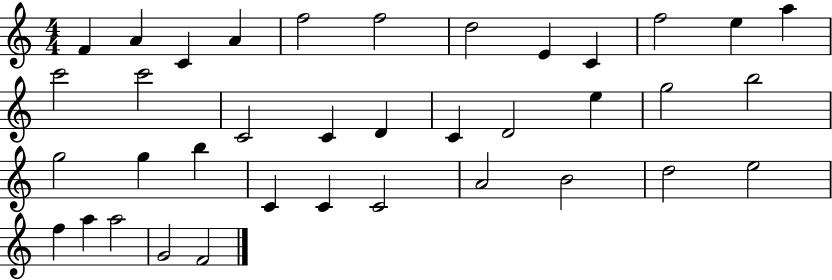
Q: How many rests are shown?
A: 0